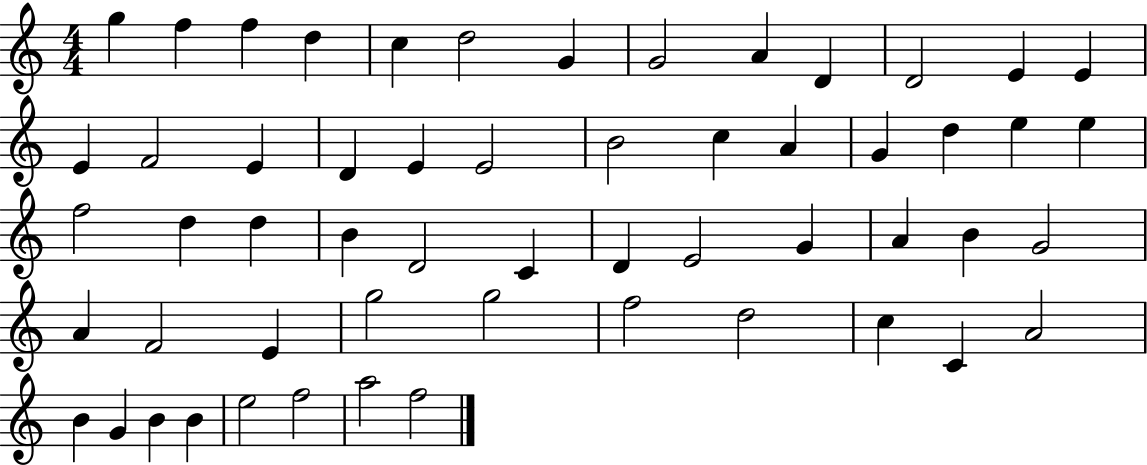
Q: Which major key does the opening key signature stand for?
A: C major